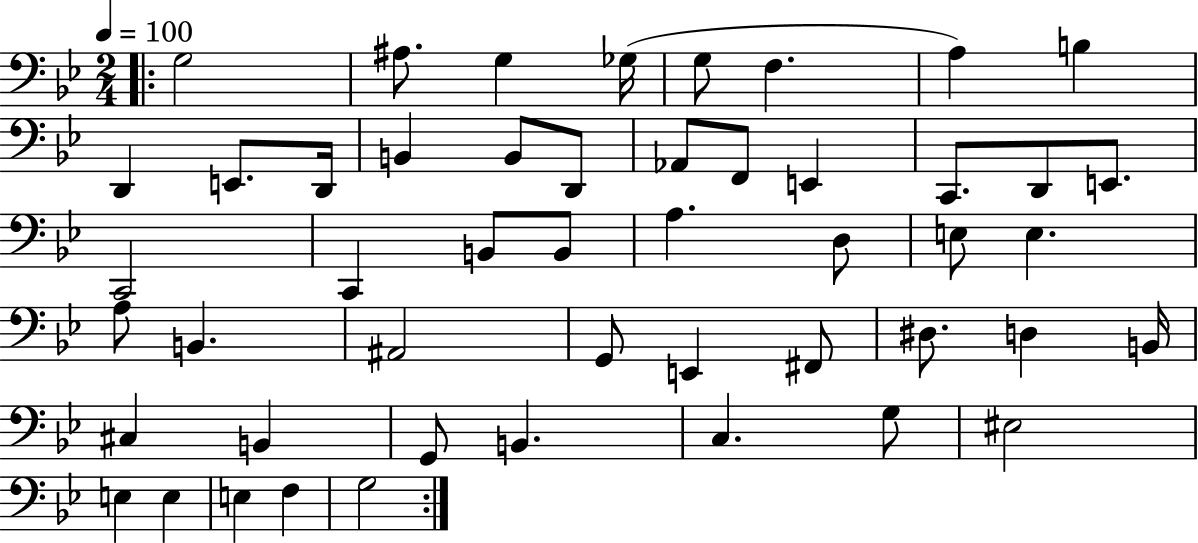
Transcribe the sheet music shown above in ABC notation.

X:1
T:
M:2/4
L:1/8
Q:1/4=100
K:Bb clef=bass
|: G,4 | ^A,3/2 G,2 (_G,/2 | G, F,3 | A,2) =B,2 |
D,,2 =E,,3/2 D,,/2 | =B,,2 =B,, D,, | _A,, F,, =E,,2 | C,,3/2 D,, =E,,3/2 |
C,,4 | C,,2 =B,, =B,, | A,3 D, | =E, =E,3 |
A, =B,,3 | ^A,,4 | G,, =E,,2 ^F,, | ^D,3/2 =D,2 =B,,/2 |
^C,2 =B,,2 | G,, =B,,3 | C,3 G, | ^E,4 |
=E,2 =E,2 | =E,2 F,2 | G,4 :|